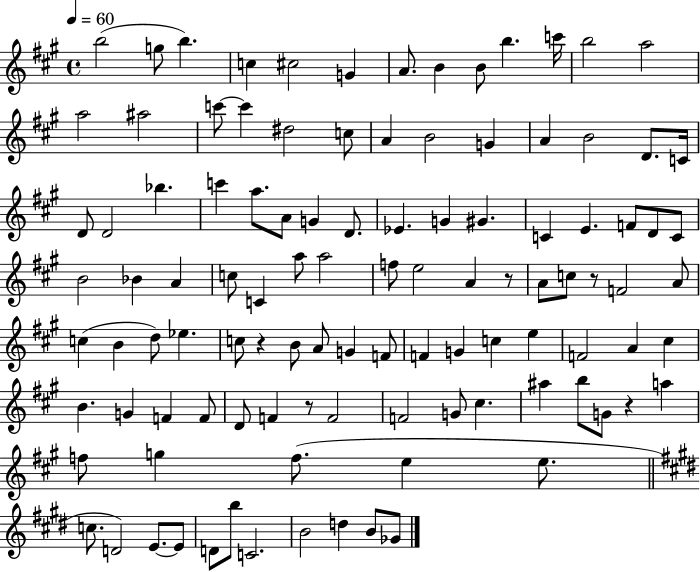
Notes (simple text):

B5/h G5/e B5/q. C5/q C#5/h G4/q A4/e. B4/q B4/e B5/q. C6/s B5/h A5/h A5/h A#5/h C6/e C6/q D#5/h C5/e A4/q B4/h G4/q A4/q B4/h D4/e. C4/s D4/e D4/h Bb5/q. C6/q A5/e. A4/e G4/q D4/e. Eb4/q. G4/q G#4/q. C4/q E4/q. F4/e D4/e C4/e B4/h Bb4/q A4/q C5/e C4/q A5/e A5/h F5/e E5/h A4/q R/e A4/e C5/e R/e F4/h A4/e C5/q B4/q D5/e Eb5/q. C5/e R/q B4/e A4/e G4/q F4/e F4/q G4/q C5/q E5/q F4/h A4/q C#5/q B4/q. G4/q F4/q F4/e D4/e F4/q R/e F4/h F4/h G4/e C#5/q. A#5/q B5/e G4/e R/q A5/q F5/e G5/q F5/e. E5/q E5/e. C5/e. D4/h E4/e. E4/e D4/e B5/e C4/h. B4/h D5/q B4/e Gb4/e